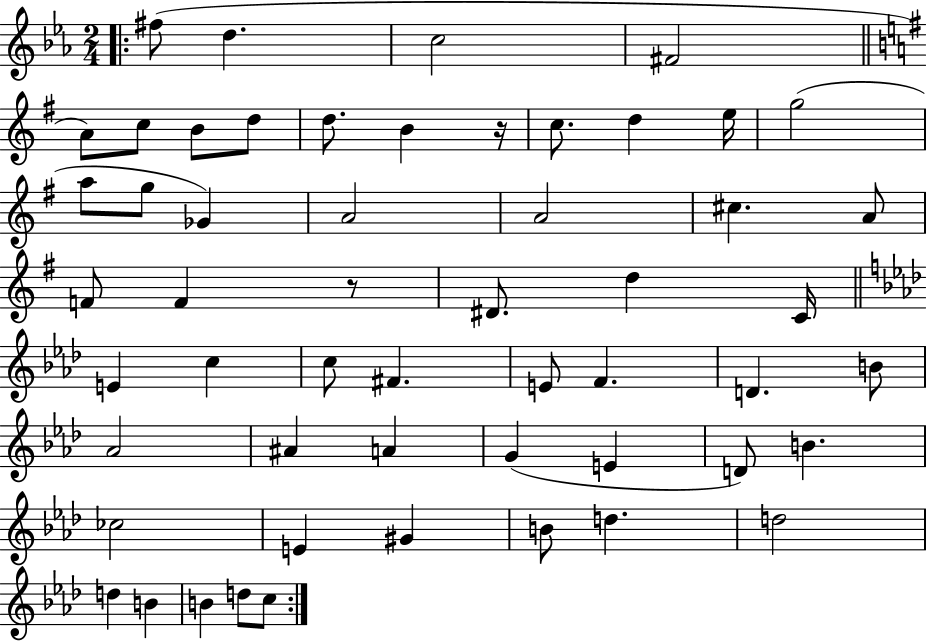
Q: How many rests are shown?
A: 2